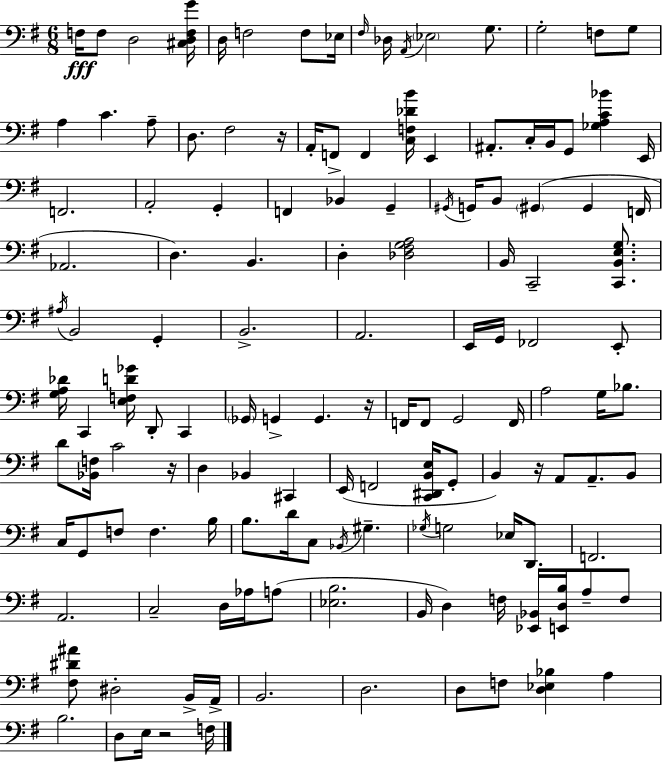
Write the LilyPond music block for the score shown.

{
  \clef bass
  \numericTimeSignature
  \time 6/8
  \key g \major
  f16\fff f8 d2 <cis d f g'>16 | d16 f2 f8 ees16 | \grace { fis16 } des16 \acciaccatura { a,16 } \parenthesize ees2 g8. | g2-. f8 g8 | \break a4 c'4. a8-- | d8. fis2 r16 | a,16-. f,8-> f,4 <c f des' b'>16 e,4 | ais,8.-. c16-. b,16 g,8 <ges a c' bes'>4 e,16 | \break f,2. | a,2-. g,4-. | f,4 bes,4 g,4-- | \acciaccatura { gis,16 } g,16 b,8 \parenthesize gis,4( gis,4 f,16 | \break aes,2. | d4.) b,4. | d4-. <des fis g a>2 | b,16 c,2-- <c, b, e g>8. | \break \acciaccatura { ais16 } b,2 g,4-. | b,2.-> | a,2. | e,16 g,16 fes,2 e,8-. | \break <g a des'>16 c,4 <e f d' ges'>16 d,8-. c,4 | \parenthesize ges,16 g,4-> g,4. r16 | f,16 f,8 g,2 f,16 | a2 g16 bes8. | \break d'8 <bes, f>16 c'2 r16 | d4 bes,4 cis,4 | e,16( f,2 <c, dis, b, e>16 g,8-. | b,4) r16 a,8 a,8.-- b,8 | \break c16 g,8 f8 f4. b16 | b8. d'16 c8 \acciaccatura { bes,16 } gis4.-- | \acciaccatura { ges16 } g2 ees16 d,8. | f,2. | \break a,2. | c2-- d16 aes16 a8( | <ees b>2. | b,16 d4) f16 <ees, bes,>16 <e, d b>16 a8-- f8 | \break <fis dis' ais'>8 dis2-. b,16-> a,16-> | b,2. | d2. | d8 f8 <d ees bes>4 a4 | \break b2. | d8 e16 r2 f16 | \bar "|."
}